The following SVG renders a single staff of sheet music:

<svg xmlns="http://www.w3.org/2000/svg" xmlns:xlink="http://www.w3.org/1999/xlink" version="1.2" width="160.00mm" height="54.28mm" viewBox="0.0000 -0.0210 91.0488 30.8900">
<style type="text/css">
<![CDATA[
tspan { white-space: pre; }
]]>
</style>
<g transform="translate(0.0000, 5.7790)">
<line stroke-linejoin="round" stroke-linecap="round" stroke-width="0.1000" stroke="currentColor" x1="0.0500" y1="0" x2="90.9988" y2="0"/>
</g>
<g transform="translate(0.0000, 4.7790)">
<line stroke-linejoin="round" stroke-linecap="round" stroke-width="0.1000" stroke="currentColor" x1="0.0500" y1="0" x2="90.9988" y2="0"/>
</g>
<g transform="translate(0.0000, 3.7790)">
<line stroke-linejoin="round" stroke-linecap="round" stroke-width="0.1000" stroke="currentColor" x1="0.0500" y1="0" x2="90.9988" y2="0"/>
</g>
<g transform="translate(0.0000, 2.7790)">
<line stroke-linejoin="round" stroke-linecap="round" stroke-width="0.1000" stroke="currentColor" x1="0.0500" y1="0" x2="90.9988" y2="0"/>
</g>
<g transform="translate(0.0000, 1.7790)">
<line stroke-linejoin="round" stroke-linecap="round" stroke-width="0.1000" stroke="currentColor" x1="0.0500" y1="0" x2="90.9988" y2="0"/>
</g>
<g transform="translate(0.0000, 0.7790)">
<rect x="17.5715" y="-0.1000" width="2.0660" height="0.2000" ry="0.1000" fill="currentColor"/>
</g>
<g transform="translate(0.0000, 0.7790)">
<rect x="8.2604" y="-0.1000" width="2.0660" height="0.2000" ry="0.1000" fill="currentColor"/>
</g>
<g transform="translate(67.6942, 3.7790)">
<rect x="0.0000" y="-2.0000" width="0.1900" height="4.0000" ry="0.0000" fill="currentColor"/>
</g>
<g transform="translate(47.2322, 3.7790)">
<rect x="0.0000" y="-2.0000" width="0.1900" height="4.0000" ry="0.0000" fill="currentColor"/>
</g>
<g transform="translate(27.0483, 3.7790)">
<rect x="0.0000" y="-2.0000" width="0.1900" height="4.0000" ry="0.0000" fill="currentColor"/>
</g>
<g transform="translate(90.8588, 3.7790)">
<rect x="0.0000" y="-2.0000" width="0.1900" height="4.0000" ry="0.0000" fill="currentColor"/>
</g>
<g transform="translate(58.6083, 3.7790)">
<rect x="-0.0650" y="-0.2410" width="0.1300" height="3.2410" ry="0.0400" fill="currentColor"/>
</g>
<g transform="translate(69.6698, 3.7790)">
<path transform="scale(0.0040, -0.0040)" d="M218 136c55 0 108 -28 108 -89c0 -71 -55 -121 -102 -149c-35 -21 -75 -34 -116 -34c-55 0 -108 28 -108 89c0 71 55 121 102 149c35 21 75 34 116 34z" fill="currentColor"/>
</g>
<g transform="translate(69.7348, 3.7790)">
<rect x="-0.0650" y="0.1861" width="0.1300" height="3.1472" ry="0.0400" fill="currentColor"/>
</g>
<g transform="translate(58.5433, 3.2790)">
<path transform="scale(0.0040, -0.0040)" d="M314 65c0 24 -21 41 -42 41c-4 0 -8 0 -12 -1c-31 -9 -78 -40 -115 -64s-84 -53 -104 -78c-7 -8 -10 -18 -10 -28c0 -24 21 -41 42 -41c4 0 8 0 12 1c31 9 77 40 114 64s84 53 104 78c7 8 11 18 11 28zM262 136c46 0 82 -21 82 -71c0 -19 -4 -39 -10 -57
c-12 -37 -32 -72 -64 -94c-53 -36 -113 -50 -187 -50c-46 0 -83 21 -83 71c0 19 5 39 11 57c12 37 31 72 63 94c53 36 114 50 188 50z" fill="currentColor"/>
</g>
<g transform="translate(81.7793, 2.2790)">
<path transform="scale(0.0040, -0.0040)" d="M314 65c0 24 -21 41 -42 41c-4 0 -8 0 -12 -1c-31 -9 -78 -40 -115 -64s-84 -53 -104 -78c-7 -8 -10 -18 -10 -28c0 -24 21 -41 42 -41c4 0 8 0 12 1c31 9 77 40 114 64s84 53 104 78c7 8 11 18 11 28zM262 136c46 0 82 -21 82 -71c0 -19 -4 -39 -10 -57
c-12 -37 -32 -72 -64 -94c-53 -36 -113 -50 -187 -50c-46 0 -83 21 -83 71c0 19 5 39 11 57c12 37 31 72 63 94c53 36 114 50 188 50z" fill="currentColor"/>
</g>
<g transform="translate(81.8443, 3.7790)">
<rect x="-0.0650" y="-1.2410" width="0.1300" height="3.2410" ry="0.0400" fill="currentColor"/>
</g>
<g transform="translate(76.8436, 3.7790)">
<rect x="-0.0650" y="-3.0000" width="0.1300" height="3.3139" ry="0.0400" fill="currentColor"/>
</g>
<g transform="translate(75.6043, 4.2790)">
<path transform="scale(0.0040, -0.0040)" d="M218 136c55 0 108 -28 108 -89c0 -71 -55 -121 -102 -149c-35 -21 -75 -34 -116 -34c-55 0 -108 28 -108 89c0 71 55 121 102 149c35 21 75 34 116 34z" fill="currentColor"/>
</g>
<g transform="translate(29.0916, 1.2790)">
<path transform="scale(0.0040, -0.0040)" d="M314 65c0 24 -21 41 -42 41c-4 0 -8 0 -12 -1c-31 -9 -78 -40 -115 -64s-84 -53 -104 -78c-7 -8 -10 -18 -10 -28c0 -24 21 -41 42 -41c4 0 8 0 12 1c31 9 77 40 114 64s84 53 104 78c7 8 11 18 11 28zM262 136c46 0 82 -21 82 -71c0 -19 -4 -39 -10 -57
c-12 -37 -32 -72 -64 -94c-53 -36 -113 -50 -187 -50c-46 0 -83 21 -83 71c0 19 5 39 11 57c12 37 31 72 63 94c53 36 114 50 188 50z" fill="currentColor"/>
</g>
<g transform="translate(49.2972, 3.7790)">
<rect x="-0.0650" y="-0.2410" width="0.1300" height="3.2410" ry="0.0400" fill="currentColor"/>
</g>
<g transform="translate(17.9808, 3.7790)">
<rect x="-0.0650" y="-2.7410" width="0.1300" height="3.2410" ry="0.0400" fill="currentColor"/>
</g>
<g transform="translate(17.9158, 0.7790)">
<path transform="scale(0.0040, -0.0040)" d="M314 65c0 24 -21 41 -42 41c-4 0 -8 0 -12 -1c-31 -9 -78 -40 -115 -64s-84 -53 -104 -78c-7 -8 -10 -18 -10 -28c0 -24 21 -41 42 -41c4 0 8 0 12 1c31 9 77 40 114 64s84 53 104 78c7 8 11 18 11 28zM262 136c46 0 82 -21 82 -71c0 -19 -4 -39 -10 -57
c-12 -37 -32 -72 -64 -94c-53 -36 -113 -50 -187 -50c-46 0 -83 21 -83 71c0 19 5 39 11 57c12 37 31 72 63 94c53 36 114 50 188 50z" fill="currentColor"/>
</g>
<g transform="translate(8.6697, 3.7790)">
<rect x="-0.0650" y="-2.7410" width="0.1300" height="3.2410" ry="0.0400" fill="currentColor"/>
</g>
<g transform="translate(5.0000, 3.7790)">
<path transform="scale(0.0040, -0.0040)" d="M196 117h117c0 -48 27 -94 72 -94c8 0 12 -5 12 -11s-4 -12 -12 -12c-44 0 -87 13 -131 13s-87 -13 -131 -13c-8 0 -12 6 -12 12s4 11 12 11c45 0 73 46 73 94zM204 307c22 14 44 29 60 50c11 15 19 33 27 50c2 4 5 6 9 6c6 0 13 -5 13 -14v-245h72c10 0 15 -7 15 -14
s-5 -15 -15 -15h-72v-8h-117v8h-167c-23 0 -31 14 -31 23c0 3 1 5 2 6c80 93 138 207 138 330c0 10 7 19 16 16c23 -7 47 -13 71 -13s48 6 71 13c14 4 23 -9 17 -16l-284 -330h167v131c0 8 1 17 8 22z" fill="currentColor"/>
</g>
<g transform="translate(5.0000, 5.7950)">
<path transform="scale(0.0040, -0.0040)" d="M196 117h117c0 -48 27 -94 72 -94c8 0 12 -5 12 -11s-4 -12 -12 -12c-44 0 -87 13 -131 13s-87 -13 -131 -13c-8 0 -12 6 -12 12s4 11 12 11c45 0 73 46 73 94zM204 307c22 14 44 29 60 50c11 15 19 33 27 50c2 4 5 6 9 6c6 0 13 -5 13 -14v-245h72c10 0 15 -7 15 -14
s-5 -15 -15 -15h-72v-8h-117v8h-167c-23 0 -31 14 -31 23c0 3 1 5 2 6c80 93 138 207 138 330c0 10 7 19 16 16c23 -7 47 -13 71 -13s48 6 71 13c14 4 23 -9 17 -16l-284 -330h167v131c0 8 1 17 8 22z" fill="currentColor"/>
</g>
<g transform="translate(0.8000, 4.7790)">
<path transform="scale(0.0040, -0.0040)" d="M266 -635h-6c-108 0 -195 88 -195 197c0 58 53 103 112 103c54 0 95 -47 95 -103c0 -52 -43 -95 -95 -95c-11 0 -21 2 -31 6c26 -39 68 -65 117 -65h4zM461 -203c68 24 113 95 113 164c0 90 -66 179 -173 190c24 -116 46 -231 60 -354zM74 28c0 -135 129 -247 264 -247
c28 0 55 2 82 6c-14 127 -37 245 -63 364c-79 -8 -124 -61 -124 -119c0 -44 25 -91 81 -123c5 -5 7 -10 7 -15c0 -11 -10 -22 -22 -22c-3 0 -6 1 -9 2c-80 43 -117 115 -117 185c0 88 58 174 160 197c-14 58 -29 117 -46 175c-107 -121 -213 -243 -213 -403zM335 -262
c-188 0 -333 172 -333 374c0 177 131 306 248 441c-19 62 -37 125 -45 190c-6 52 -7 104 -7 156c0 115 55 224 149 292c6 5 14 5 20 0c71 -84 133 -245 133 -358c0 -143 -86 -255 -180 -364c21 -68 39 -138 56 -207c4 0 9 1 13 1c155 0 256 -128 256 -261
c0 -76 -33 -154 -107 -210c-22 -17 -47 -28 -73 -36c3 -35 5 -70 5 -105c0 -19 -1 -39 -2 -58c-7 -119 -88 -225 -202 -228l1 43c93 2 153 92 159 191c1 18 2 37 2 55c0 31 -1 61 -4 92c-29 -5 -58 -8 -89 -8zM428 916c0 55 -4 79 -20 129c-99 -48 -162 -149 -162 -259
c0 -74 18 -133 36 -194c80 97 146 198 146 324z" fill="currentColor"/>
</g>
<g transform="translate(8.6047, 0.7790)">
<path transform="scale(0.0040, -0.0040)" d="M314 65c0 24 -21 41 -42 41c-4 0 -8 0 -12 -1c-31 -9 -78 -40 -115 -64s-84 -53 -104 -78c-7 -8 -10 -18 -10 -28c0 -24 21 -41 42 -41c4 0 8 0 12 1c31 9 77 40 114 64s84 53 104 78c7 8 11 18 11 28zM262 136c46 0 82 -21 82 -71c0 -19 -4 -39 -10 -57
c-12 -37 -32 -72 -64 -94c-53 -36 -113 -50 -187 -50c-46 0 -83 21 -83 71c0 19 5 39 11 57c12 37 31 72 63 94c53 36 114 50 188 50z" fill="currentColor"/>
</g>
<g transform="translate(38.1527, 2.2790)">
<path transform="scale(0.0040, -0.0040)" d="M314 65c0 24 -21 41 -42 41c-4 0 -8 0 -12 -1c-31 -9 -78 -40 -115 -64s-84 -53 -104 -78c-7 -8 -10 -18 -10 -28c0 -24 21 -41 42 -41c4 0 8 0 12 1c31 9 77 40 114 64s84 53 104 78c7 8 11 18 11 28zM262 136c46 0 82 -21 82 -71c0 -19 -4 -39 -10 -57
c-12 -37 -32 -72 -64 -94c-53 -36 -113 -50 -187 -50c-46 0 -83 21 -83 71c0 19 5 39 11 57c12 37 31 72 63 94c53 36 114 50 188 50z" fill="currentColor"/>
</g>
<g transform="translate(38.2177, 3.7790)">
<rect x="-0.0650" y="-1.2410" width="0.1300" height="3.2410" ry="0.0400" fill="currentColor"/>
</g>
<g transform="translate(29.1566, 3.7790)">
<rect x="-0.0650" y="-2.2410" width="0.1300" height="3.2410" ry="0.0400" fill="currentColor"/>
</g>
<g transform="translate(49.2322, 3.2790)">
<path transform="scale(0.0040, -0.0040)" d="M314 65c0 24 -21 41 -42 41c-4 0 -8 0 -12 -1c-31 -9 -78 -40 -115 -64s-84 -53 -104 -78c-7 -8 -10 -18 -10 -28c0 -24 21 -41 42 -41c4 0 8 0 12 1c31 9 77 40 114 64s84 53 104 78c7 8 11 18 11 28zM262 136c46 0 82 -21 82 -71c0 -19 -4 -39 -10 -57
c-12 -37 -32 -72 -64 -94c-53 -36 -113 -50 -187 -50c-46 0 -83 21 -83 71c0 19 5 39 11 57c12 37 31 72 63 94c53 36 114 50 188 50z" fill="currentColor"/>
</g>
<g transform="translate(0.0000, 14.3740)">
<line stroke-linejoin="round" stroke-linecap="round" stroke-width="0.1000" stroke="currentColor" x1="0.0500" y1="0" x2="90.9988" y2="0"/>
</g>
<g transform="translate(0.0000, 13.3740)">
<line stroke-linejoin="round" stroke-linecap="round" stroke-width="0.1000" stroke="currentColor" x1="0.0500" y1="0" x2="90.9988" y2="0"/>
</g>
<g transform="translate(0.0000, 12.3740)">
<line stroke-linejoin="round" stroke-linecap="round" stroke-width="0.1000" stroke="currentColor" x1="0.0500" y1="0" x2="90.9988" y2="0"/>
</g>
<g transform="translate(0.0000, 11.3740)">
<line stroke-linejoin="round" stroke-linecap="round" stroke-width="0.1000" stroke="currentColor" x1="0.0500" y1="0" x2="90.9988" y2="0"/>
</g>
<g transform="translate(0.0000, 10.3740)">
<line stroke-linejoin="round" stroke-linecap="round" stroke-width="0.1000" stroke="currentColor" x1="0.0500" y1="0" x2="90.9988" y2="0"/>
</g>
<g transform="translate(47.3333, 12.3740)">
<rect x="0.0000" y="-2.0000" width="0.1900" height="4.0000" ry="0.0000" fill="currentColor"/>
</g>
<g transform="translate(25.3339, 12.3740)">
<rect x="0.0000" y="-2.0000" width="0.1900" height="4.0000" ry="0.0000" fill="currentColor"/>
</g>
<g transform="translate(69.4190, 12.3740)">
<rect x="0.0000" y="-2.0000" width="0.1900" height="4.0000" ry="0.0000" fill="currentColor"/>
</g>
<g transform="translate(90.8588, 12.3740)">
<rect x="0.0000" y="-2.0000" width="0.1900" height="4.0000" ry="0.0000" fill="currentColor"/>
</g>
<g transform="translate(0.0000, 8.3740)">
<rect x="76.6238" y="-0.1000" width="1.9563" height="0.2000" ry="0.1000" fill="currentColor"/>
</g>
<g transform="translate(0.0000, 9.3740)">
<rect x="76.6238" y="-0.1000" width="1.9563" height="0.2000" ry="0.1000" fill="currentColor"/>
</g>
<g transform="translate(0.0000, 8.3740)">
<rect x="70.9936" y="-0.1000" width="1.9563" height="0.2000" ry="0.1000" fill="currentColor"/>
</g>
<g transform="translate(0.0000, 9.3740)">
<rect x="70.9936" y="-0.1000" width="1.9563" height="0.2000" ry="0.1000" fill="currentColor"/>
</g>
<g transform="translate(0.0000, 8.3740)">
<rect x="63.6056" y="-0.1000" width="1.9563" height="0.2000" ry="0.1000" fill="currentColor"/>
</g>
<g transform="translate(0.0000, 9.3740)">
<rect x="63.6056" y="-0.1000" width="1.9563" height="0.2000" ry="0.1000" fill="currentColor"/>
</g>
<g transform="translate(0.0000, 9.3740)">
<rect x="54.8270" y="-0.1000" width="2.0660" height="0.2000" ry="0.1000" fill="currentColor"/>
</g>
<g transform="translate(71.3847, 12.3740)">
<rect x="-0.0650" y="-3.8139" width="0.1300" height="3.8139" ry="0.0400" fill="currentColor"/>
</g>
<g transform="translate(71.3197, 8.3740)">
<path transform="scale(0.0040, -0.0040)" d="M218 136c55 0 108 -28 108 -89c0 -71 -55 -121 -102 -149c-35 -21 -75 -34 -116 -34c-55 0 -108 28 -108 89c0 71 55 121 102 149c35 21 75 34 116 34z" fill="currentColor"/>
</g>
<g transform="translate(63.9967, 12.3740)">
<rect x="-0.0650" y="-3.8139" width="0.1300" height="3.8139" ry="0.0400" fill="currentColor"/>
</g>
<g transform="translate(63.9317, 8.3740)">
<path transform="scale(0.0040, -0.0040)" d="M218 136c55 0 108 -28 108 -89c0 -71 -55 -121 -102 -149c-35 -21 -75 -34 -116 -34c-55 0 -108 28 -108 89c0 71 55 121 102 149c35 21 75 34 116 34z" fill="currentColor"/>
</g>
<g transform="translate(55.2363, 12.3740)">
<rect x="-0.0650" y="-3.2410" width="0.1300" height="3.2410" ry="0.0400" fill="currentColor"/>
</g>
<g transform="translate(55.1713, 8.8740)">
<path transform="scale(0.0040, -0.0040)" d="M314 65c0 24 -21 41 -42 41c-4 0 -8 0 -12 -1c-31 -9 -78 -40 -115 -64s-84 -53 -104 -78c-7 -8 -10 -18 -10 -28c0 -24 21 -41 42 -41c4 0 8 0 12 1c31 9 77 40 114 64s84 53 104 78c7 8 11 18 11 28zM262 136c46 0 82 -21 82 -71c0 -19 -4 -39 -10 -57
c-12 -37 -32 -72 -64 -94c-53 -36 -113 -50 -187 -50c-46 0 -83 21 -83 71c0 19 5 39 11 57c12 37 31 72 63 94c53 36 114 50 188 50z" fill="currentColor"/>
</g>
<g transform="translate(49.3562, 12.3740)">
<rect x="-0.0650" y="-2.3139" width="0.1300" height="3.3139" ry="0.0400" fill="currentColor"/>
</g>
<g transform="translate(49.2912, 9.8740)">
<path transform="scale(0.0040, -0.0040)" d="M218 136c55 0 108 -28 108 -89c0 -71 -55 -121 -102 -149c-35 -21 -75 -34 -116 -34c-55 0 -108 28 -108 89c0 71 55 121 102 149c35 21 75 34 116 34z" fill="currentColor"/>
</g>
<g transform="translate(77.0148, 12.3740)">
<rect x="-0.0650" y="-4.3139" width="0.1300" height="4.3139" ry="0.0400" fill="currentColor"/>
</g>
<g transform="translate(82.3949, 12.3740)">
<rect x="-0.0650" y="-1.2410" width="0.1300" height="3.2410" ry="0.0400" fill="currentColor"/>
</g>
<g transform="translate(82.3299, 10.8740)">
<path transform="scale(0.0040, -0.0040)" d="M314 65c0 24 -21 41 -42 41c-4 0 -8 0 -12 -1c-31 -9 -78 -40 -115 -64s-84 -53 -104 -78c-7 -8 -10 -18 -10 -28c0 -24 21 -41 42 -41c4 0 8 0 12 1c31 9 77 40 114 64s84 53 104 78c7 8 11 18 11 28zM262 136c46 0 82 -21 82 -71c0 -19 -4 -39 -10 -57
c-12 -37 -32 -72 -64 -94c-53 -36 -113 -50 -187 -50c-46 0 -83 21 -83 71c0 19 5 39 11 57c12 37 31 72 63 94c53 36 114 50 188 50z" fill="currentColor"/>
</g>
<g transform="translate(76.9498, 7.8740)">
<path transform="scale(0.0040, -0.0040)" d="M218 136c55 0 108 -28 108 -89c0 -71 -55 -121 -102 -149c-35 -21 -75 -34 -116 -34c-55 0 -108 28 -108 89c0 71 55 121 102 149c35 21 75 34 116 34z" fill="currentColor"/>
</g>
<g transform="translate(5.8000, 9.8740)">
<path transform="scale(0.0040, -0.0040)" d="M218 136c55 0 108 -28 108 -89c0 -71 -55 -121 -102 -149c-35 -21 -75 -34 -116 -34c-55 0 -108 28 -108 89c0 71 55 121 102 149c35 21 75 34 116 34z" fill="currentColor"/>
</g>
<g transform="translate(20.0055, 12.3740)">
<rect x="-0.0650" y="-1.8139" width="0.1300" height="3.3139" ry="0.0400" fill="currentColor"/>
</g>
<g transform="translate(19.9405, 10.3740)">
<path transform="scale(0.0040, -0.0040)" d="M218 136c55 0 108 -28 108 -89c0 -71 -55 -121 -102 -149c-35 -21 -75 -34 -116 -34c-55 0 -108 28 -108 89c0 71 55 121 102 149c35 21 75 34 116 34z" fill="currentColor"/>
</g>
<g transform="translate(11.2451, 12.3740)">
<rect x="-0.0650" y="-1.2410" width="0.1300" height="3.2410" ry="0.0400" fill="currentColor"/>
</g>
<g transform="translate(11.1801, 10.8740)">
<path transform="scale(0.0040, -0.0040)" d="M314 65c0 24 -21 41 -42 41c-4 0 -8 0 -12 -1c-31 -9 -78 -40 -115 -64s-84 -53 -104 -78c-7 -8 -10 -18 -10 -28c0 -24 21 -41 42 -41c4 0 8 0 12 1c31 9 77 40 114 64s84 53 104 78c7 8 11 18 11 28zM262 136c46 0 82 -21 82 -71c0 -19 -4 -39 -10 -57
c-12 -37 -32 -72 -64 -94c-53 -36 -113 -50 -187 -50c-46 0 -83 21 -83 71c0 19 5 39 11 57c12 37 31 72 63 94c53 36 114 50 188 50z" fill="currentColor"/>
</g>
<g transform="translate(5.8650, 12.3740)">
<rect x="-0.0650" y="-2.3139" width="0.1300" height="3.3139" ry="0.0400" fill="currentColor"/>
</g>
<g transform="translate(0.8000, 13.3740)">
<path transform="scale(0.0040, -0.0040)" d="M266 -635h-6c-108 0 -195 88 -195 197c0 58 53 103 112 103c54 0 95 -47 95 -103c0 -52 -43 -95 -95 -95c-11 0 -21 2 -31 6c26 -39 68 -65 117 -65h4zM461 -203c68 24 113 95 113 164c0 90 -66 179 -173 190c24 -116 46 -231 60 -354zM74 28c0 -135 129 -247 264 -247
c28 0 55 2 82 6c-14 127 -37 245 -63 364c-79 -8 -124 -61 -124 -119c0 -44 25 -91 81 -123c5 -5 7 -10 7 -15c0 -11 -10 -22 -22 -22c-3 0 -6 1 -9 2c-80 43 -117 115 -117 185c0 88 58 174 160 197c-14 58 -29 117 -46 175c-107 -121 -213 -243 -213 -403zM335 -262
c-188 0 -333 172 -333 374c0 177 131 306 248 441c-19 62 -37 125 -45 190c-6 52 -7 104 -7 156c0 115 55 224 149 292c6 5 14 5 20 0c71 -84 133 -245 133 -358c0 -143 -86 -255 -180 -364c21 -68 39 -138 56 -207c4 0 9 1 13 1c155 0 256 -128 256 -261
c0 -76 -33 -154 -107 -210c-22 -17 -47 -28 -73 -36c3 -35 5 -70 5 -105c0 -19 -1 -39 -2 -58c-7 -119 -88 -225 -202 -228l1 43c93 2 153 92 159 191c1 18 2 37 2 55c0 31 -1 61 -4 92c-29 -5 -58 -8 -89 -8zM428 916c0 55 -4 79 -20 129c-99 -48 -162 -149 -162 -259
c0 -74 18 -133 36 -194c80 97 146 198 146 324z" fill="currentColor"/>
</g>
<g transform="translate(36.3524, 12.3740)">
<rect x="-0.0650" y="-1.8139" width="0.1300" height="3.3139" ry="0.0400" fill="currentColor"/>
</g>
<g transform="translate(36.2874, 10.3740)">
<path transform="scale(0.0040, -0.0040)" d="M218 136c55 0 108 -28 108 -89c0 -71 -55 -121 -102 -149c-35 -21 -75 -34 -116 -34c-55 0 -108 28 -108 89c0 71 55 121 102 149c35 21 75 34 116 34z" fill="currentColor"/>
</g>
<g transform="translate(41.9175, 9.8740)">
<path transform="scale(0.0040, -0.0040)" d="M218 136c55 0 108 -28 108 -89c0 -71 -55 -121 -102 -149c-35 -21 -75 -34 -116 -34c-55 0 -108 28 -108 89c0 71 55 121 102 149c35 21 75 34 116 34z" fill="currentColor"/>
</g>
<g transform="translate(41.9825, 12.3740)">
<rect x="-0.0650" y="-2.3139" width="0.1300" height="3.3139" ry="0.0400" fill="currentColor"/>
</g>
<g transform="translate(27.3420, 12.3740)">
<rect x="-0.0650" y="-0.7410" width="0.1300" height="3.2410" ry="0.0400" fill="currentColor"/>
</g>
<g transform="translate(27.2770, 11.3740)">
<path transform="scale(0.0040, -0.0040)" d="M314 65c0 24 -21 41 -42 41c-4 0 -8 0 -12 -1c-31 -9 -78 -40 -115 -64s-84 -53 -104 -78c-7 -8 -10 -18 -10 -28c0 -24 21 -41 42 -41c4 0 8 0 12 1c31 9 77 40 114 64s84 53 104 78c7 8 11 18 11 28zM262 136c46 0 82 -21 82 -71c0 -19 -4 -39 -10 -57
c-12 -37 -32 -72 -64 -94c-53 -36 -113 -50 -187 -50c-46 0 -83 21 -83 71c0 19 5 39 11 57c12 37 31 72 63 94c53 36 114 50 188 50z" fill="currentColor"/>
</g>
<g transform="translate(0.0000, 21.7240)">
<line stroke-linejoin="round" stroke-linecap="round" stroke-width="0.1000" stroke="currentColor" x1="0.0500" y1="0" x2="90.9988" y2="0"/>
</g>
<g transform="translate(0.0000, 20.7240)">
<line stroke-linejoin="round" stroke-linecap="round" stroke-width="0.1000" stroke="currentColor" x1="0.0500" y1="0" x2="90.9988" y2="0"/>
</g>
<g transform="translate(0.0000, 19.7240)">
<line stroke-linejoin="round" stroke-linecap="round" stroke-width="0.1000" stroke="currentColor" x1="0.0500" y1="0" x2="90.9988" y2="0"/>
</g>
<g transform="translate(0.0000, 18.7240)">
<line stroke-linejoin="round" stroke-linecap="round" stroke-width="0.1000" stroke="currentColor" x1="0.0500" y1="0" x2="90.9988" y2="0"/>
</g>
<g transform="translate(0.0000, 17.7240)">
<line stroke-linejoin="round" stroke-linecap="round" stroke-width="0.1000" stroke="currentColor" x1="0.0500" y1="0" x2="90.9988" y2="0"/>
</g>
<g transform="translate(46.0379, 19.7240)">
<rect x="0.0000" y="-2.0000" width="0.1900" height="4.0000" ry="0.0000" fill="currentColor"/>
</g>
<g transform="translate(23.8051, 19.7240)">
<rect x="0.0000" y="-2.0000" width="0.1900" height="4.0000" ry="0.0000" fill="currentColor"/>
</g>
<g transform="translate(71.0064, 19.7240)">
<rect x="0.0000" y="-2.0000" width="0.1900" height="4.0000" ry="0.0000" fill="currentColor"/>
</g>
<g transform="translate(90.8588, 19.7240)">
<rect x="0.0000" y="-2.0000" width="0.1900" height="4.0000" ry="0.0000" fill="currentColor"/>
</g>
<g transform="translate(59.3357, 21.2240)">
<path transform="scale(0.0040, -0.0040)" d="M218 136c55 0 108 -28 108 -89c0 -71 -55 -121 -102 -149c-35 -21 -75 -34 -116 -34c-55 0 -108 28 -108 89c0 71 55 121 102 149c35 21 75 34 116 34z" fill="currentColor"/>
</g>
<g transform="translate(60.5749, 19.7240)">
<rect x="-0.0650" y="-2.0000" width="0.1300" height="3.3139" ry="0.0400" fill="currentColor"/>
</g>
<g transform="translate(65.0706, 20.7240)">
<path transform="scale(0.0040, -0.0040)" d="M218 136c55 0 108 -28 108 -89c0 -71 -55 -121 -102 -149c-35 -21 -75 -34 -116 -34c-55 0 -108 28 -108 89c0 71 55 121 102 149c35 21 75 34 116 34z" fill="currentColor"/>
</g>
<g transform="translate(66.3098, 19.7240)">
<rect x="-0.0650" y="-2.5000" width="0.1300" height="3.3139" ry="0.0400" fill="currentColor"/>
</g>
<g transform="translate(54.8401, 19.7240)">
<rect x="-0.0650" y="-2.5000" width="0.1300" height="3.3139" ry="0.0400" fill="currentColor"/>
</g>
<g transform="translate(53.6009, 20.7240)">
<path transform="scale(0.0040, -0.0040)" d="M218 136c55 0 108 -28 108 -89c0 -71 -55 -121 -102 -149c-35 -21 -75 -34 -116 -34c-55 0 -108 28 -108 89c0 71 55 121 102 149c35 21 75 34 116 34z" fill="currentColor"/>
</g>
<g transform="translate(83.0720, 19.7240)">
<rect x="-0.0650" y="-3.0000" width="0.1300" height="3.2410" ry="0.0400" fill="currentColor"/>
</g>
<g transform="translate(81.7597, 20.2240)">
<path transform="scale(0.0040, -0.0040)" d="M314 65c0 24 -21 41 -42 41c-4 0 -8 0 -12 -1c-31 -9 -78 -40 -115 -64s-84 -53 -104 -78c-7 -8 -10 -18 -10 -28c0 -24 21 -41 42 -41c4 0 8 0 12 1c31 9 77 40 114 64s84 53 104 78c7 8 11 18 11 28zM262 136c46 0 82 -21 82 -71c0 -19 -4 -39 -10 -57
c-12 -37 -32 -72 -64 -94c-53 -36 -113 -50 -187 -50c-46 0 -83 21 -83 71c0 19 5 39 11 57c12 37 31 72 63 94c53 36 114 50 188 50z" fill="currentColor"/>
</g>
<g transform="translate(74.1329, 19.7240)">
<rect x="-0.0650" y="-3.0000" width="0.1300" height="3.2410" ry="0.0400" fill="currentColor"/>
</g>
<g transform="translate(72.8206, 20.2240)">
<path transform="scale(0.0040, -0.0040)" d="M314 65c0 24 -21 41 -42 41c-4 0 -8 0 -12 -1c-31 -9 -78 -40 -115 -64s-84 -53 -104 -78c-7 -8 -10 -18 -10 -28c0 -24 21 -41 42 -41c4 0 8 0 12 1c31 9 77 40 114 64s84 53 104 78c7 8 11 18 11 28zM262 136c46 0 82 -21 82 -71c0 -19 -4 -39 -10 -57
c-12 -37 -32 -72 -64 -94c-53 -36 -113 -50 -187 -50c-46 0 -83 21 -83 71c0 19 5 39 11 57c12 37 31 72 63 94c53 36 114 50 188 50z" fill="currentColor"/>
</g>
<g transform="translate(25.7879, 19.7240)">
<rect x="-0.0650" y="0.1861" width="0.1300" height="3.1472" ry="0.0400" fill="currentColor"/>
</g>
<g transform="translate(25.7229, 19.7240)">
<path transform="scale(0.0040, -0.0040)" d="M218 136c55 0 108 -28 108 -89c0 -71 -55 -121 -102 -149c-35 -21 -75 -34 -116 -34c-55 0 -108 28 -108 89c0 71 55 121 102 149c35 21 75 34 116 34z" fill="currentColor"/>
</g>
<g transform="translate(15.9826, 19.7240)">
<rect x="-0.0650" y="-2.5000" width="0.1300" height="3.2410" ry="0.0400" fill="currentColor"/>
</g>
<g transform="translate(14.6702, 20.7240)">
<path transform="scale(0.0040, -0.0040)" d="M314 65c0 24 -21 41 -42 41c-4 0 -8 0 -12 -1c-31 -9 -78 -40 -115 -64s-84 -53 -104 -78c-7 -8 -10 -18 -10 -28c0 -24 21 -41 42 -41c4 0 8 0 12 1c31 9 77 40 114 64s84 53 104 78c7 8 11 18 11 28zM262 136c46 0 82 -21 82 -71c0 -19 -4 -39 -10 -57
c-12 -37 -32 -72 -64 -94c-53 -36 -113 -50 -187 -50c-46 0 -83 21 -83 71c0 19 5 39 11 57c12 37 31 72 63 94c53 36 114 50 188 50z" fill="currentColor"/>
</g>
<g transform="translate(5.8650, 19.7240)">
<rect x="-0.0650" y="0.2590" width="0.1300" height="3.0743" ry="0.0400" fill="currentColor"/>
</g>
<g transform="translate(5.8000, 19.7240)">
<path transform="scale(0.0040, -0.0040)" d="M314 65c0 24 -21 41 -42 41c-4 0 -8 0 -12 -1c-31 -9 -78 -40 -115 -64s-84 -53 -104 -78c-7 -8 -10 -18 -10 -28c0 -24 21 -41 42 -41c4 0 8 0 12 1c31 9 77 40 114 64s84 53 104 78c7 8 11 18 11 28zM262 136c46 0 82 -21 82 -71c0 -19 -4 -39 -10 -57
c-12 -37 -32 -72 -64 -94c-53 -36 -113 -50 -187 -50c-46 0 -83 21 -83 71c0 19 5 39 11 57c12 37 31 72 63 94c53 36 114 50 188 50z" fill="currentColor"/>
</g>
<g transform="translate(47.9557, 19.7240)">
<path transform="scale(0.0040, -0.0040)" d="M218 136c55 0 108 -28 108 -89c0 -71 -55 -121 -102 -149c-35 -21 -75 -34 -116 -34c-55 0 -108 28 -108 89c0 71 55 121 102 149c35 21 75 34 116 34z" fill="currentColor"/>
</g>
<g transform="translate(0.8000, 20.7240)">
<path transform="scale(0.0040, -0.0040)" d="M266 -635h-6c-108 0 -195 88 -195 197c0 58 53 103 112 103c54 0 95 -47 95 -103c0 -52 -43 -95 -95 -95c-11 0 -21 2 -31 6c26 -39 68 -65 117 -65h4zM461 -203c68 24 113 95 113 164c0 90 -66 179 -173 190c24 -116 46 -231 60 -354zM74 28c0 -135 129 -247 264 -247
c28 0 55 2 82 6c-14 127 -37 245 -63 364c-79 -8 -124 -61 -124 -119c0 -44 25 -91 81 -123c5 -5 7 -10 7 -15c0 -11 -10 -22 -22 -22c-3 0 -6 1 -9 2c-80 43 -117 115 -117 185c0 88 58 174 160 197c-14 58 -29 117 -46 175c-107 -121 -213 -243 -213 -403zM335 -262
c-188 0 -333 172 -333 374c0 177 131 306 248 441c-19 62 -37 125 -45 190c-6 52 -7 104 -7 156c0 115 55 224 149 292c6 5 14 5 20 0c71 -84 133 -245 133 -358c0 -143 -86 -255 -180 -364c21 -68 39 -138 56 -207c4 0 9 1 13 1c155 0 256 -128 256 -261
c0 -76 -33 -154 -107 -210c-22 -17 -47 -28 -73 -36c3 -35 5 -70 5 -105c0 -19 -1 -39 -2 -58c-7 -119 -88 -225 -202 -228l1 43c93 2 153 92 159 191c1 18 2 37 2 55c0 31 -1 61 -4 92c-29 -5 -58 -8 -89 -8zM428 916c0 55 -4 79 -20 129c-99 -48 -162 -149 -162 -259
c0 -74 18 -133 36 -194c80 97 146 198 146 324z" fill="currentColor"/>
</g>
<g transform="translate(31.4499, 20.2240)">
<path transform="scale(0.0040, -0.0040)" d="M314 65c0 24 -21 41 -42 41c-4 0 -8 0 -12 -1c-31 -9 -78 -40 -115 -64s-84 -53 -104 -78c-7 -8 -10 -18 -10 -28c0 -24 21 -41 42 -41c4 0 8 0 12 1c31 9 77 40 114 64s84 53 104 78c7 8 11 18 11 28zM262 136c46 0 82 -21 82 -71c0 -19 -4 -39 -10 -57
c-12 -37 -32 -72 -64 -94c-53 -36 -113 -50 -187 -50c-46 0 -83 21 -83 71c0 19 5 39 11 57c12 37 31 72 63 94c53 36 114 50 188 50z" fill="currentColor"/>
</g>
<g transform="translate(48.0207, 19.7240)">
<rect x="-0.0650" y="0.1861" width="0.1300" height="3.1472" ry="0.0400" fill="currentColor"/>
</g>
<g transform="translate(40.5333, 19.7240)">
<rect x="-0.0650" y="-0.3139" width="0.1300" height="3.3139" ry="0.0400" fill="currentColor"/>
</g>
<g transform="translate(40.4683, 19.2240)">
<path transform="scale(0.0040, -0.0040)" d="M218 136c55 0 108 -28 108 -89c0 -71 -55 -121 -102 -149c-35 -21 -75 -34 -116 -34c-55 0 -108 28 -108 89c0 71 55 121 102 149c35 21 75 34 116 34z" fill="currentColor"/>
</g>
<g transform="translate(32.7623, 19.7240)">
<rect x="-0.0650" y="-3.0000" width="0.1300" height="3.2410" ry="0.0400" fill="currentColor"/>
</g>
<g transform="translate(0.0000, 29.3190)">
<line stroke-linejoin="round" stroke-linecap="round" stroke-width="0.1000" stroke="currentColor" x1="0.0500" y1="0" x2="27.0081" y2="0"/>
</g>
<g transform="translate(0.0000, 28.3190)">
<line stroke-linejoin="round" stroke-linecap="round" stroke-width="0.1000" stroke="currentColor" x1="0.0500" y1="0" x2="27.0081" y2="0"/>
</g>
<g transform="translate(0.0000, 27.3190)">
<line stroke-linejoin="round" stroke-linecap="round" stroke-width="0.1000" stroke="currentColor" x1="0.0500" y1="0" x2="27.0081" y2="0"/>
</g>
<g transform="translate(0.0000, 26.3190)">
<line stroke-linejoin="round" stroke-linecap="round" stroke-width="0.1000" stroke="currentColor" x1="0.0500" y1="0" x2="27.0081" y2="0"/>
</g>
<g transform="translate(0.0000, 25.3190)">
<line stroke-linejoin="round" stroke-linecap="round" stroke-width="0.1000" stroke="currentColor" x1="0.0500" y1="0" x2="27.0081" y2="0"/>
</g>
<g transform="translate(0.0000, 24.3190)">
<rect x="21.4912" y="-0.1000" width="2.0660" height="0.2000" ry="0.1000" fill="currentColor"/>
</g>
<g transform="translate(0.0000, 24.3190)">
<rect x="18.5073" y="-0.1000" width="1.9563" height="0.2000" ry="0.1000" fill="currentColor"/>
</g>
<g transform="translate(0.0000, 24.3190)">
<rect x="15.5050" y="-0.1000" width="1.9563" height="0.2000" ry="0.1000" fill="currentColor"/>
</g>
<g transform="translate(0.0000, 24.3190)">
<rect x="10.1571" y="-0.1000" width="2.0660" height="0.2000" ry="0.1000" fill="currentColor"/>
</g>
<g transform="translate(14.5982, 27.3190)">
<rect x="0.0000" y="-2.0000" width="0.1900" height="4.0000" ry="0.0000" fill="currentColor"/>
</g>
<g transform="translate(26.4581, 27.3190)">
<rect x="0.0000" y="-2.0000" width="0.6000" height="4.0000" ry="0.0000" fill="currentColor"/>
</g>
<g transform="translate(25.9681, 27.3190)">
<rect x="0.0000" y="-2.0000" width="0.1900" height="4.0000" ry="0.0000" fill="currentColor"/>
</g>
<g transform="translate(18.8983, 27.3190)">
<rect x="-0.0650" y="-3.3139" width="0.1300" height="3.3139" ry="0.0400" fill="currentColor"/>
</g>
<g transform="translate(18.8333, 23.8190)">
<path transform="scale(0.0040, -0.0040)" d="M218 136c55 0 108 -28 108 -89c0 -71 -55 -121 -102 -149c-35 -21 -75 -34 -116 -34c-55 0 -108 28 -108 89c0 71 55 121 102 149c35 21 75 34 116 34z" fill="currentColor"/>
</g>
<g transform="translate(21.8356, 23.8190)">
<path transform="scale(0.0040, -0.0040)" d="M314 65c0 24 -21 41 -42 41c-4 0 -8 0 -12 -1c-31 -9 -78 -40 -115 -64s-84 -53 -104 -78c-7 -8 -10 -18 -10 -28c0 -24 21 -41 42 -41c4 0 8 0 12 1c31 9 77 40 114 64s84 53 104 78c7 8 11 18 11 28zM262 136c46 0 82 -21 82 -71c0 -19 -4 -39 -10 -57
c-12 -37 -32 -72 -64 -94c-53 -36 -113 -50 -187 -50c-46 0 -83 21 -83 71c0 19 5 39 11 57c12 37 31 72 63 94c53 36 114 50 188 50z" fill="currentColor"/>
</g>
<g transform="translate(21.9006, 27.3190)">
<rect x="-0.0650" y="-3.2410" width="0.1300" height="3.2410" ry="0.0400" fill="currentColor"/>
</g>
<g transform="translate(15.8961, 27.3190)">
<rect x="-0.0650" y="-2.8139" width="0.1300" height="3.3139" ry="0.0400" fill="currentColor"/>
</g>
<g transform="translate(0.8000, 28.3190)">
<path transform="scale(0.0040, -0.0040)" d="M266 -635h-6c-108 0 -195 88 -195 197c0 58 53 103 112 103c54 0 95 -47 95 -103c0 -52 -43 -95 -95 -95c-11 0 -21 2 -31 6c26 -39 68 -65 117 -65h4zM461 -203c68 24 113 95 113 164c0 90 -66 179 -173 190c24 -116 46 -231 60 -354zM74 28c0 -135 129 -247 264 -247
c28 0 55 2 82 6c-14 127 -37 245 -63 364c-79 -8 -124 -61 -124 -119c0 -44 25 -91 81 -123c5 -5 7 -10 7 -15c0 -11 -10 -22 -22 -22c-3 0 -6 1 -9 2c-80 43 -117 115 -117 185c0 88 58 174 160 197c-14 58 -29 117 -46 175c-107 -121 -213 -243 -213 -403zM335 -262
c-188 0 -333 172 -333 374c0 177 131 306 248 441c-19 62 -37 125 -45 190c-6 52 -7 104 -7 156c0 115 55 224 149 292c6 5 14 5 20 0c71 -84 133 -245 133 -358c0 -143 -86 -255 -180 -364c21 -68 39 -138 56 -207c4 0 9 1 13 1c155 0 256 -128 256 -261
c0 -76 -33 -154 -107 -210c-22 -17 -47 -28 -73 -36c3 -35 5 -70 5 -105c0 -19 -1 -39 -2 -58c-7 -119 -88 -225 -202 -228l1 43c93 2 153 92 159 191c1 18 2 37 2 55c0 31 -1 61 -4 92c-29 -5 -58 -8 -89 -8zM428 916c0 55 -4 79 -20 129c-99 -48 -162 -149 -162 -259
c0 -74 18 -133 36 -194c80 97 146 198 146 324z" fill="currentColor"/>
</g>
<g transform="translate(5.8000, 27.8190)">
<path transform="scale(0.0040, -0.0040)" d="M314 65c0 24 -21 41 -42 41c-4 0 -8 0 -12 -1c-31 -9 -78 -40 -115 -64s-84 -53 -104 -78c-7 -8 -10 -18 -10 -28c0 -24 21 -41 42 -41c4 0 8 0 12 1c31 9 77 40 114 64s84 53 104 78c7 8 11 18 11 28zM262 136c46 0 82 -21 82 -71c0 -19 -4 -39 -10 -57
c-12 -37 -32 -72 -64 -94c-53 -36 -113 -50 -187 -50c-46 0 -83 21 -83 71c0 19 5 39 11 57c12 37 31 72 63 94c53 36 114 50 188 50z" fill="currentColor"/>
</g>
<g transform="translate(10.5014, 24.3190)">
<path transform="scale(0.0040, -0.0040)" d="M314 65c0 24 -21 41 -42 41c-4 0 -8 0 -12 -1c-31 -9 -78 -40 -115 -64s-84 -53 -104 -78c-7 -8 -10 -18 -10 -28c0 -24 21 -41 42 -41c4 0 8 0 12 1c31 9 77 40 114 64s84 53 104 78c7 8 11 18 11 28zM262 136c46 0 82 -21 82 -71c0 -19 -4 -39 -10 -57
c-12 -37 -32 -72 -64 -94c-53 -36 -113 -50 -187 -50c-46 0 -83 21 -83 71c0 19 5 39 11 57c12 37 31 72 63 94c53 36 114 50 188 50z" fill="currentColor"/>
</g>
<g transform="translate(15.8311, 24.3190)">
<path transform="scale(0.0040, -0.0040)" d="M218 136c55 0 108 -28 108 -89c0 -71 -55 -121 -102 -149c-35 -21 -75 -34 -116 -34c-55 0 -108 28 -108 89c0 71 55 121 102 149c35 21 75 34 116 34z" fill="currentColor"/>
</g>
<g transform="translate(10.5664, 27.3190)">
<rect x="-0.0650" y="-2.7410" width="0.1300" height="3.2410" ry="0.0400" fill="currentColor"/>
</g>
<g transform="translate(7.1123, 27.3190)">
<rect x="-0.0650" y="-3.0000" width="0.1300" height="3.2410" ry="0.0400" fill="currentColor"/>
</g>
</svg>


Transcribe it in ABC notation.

X:1
T:
M:4/4
L:1/8
K:C
a4 a4 | g4 e4 | c4 c4 | B2 A2 e4 |
g2 e4 f2 | d4 f2 g2 | g2 b4 c'2 | c'2 d'2 e4 |
B4 G4 | B2 A4 c2 | B2 G2 F2 G2 | A4 A4 |
A4 a4 | a2 b2 b4 |]